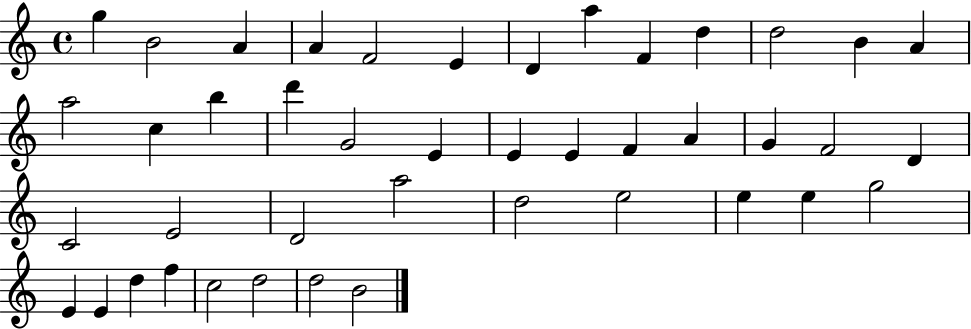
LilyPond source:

{
  \clef treble
  \time 4/4
  \defaultTimeSignature
  \key c \major
  g''4 b'2 a'4 | a'4 f'2 e'4 | d'4 a''4 f'4 d''4 | d''2 b'4 a'4 | \break a''2 c''4 b''4 | d'''4 g'2 e'4 | e'4 e'4 f'4 a'4 | g'4 f'2 d'4 | \break c'2 e'2 | d'2 a''2 | d''2 e''2 | e''4 e''4 g''2 | \break e'4 e'4 d''4 f''4 | c''2 d''2 | d''2 b'2 | \bar "|."
}